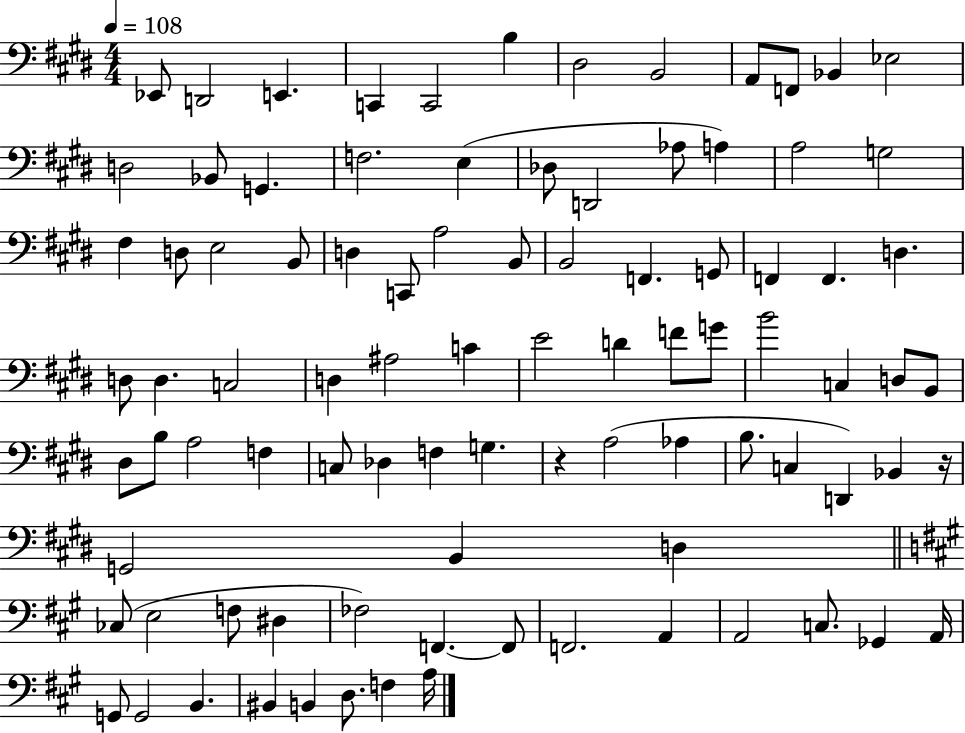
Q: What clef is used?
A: bass